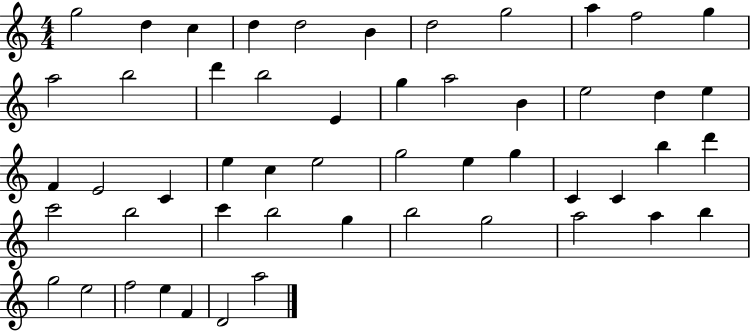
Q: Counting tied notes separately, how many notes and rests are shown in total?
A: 52